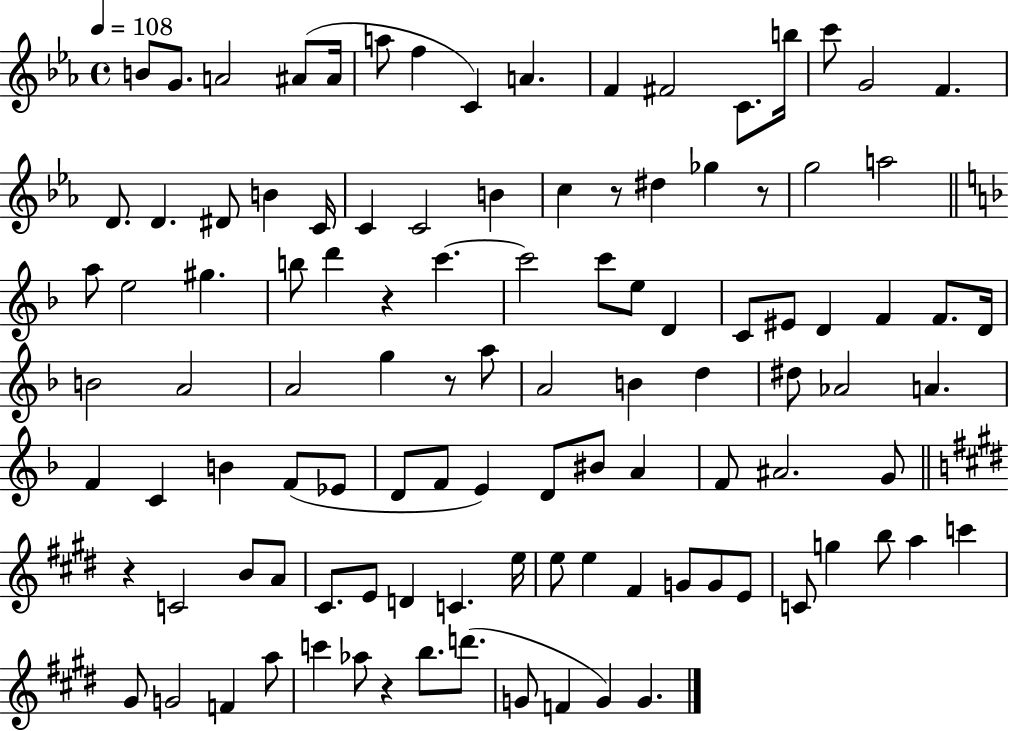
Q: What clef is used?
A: treble